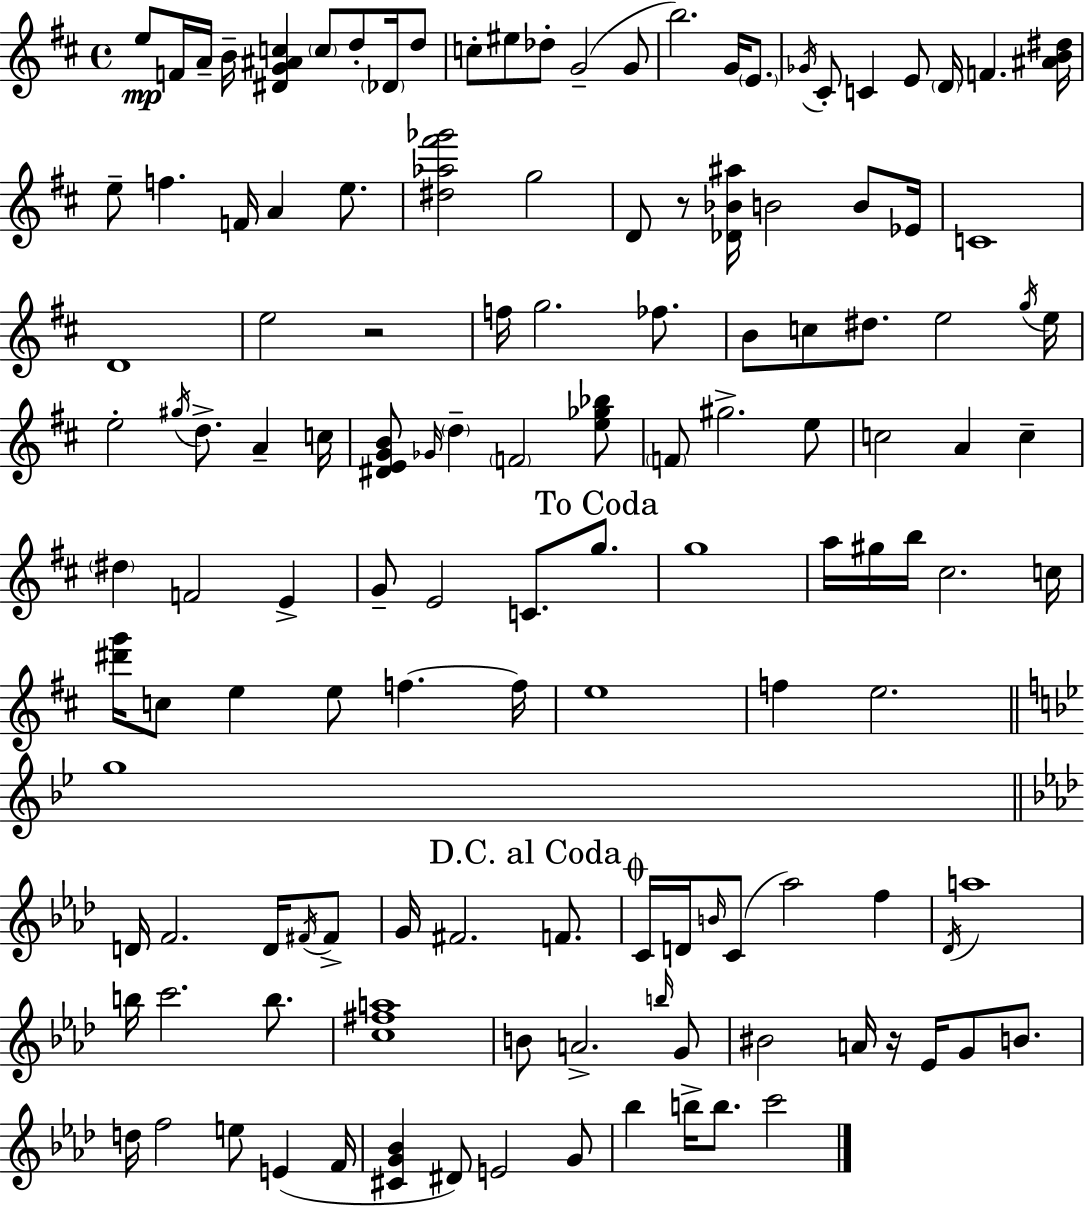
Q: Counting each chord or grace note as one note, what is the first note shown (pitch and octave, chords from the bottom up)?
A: E5